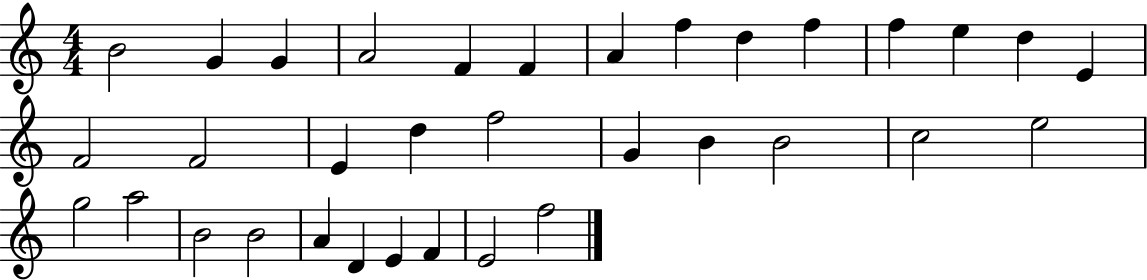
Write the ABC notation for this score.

X:1
T:
M:4/4
L:1/8
K:C
B4 G2 G2 | A4 F2 F2 | A2 f2 d2 f2 | f2 e2 d2 E2 |
F4 F4 | E2 d2 f4 | G2 B2 B4 | c4 e4 |
g4 a4 | B4 B4 | A2 D2 E2 F2 | E4 f4 |]